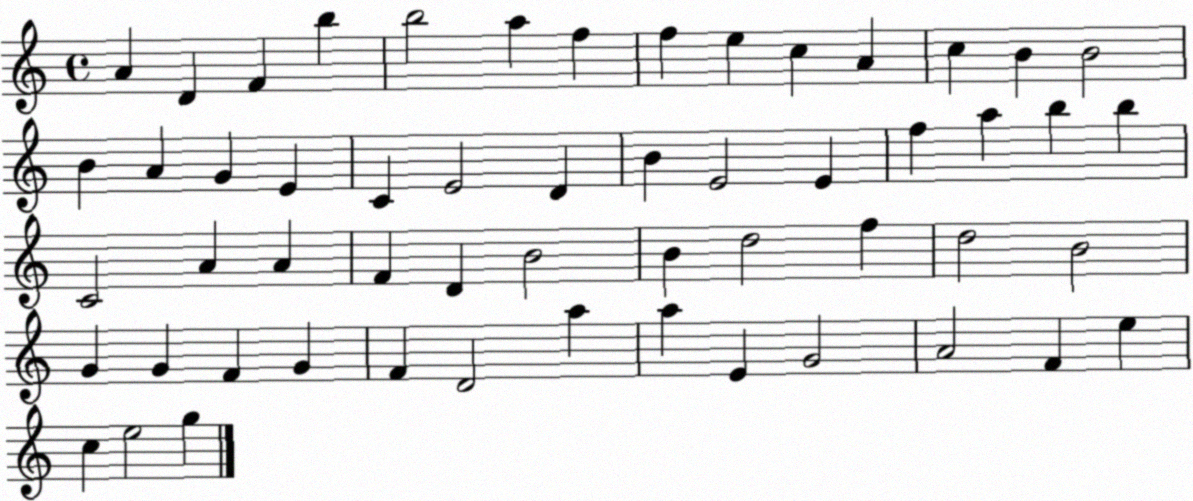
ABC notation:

X:1
T:
M:C
L:1/8
K:C
A2 D2 F2 b2 | b4 a2 f2 | f2 e2 c2 A2 | c2 B2 B4 |
B2 A2 G2 E2 | C2 E4 D2 | B2 E4 E2 | f2 a2 b2 b2 |
C4 A2 A2 | F2 D2 B4 | B2 d4 f2 | d4 B4 |
G2 G2 F2 G2 | F2 D4 a2 | a2 E2 G4 | A4 F2 e2 |
c2 e4 g2 |]